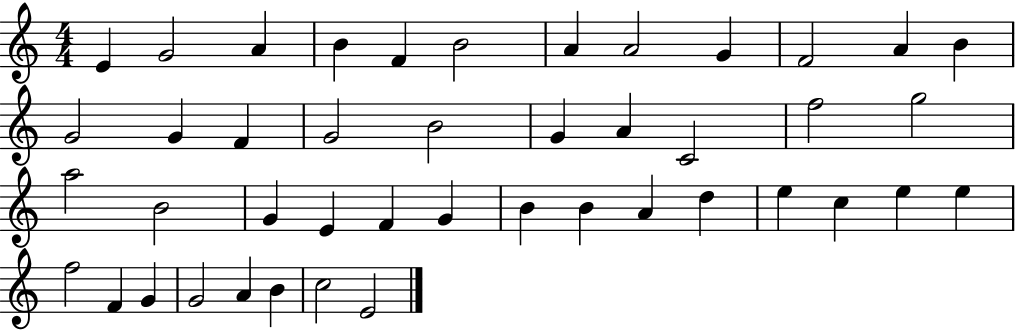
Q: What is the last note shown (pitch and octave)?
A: E4